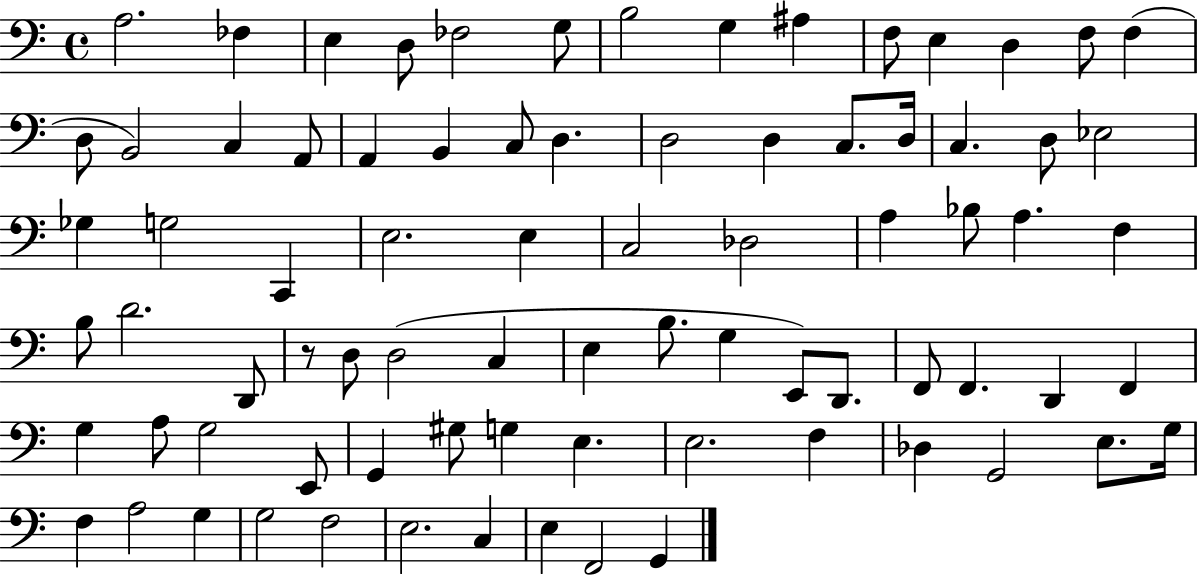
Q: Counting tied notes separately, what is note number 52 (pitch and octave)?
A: F2